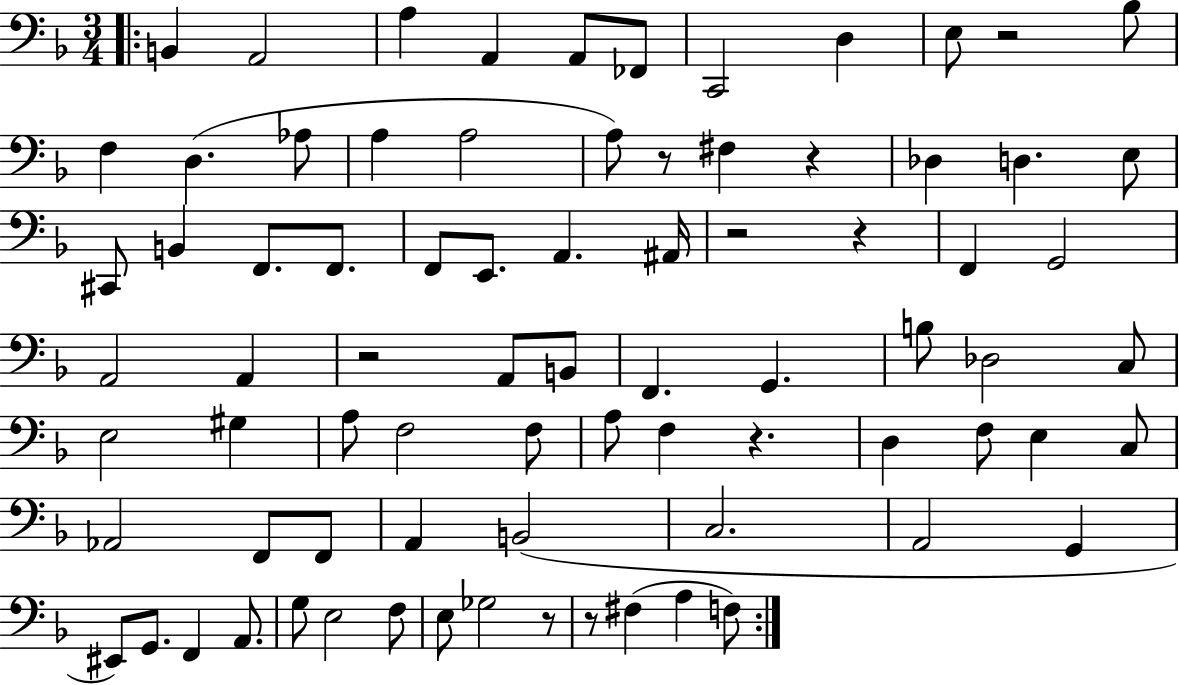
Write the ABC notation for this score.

X:1
T:
M:3/4
L:1/8
K:F clef=bass
|: =B,,2 A,,4 | A,2 A,,2 A,, _F,, | C,,4 D,2 | E, z4 B, |
F,2 (D,3 _A, | A,2 A,4 | A,) z ^F,2 z2 | _D,2 =D,3 E, |
^C,, =B,,2 F,,3/2 F,,3/2 | F,, E,,3/2 A,,3 ^A,,/2 | z4 z2 | F,,2 G,,4 |
A,,4 A,,2 | z4 A,, =B,, | F,,3 G,,3 | =B, _D,4 C, |
E,4 ^G,2 | A, F,4 F, | A, F,2 z3 | D,2 F, E,2 C, |
_A,,4 F,, F,, | A,,2 (=B,,4 | C,6 | A,,4 G,,2 |
^E,,) G,,3/2 F,,2 A,,3/2 | G, E,4 F, | E, _G,4 z | z (^F,2 A,2 =F,) :|